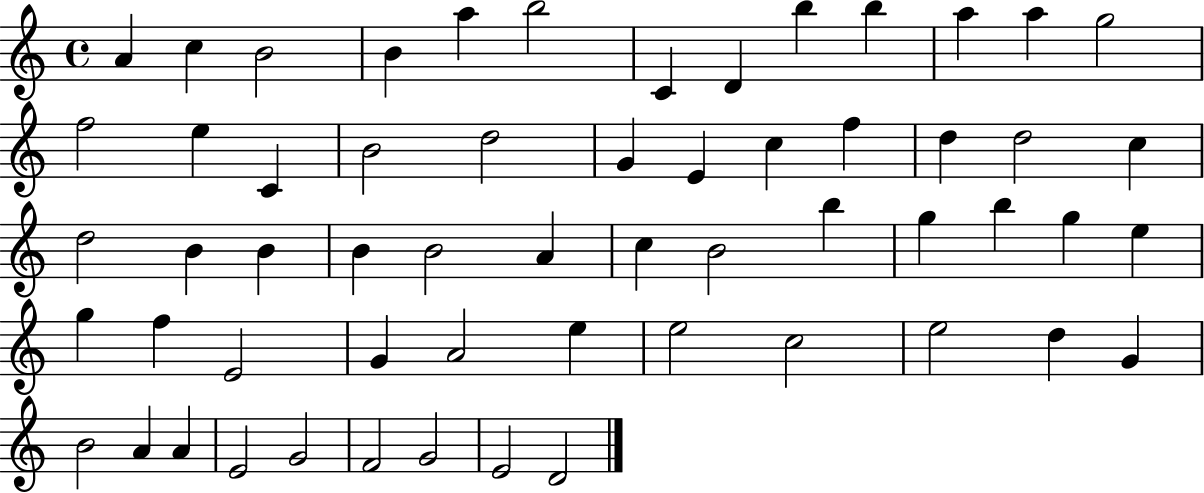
{
  \clef treble
  \time 4/4
  \defaultTimeSignature
  \key c \major
  a'4 c''4 b'2 | b'4 a''4 b''2 | c'4 d'4 b''4 b''4 | a''4 a''4 g''2 | \break f''2 e''4 c'4 | b'2 d''2 | g'4 e'4 c''4 f''4 | d''4 d''2 c''4 | \break d''2 b'4 b'4 | b'4 b'2 a'4 | c''4 b'2 b''4 | g''4 b''4 g''4 e''4 | \break g''4 f''4 e'2 | g'4 a'2 e''4 | e''2 c''2 | e''2 d''4 g'4 | \break b'2 a'4 a'4 | e'2 g'2 | f'2 g'2 | e'2 d'2 | \break \bar "|."
}